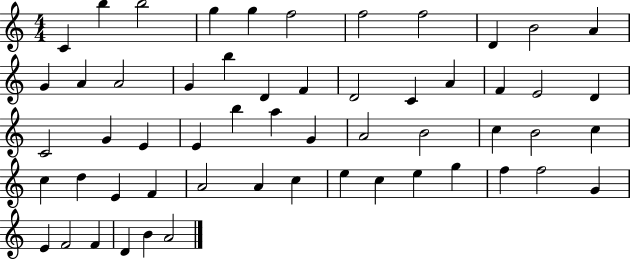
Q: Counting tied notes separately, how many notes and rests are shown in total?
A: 56